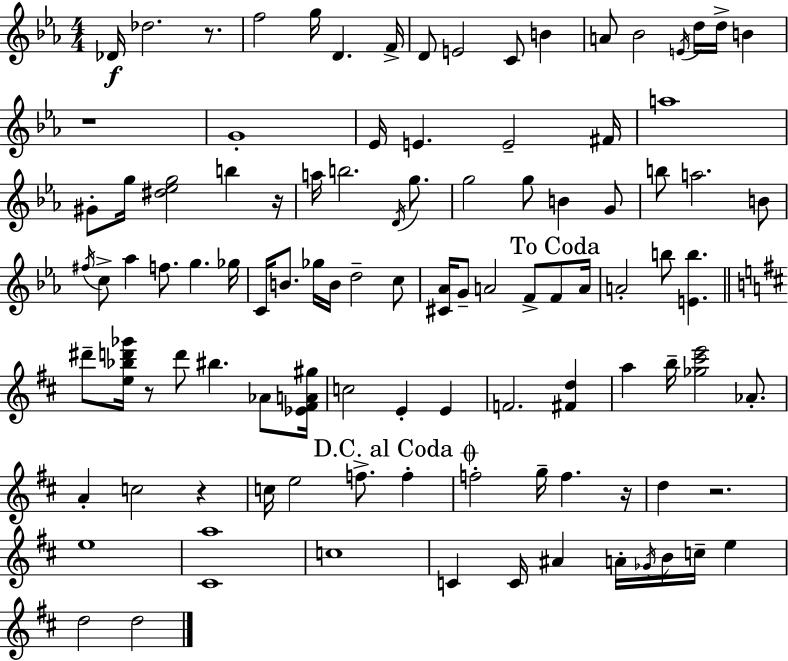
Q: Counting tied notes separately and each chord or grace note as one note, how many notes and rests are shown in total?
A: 103